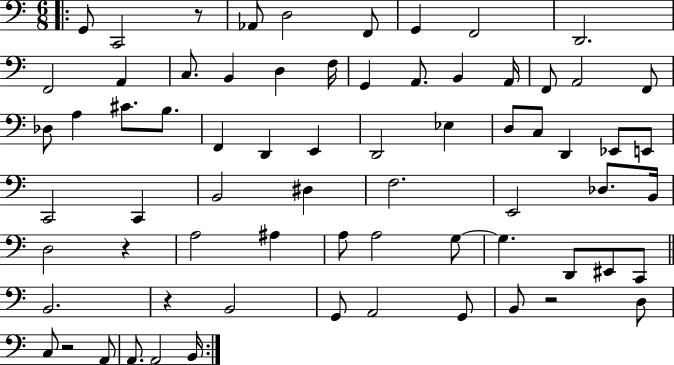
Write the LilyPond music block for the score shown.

{
  \clef bass
  \numericTimeSignature
  \time 6/8
  \key c \major
  \repeat volta 2 { \bar ".|:" g,8 c,2 r8 | aes,8 d2 f,8 | g,4 f,2 | d,2. | \break f,2 a,4 | c8. b,4 d4 f16 | g,4 a,8. b,4 a,16 | f,8 a,2 f,8 | \break des8 a4 cis'8. b8. | f,4 d,4 e,4 | d,2 ees4 | d8 c8 d,4 ees,8 e,8 | \break c,2 c,4 | b,2 dis4 | f2. | e,2 des8. b,16 | \break d2 r4 | a2 ais4 | a8 a2 g8~ | g4. d,8 eis,8 c,8 | \break \bar "||" \break \key c \major b,2. | r4 b,2 | g,8 a,2 g,8 | b,8 r2 d8 | \break c8 r2 a,8 | a,8. a,2 b,16 | }
}